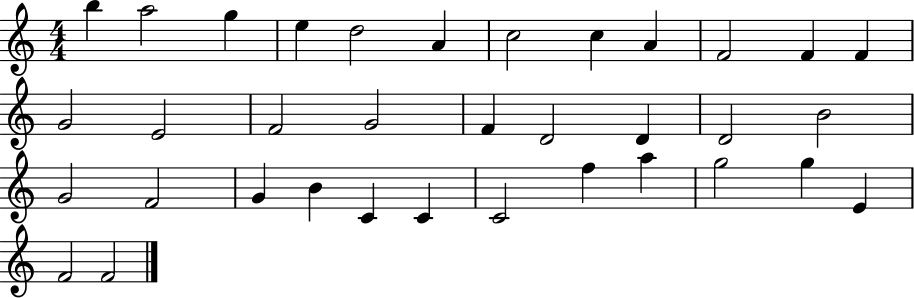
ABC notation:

X:1
T:
M:4/4
L:1/8
K:C
b2 a4 g2 | e2 d4 A2 | c4 c2 A2 | F4 F2 F2 |
G4 E4 | F4 G4 | F2 D4 D2 | D4 B4 |
G4 F4 | G2 B2 C2 C2 | C4 f2 a2 | g4 g2 E2 |
F4 F4 |]